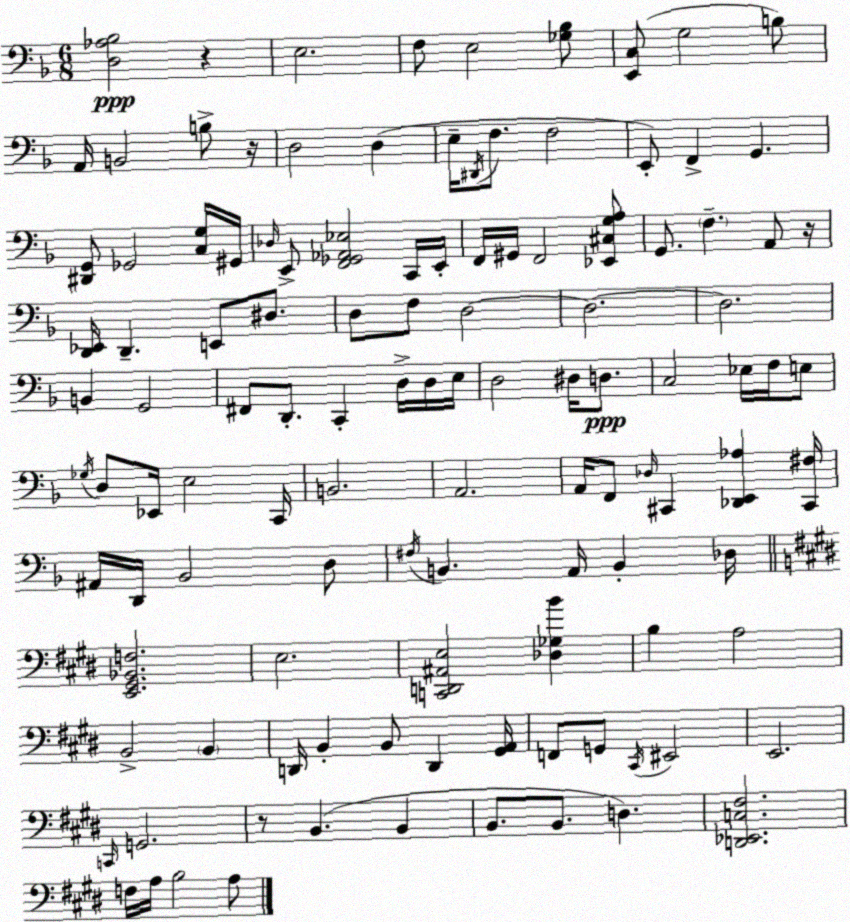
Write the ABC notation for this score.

X:1
T:
M:6/8
L:1/8
K:Dm clef=bass
!ppp![D,_A,B,]4 z2 | E,6 | F, E,4 [_G,B,] | ([E,,C,] G,4 =B,) |
A,,/2 =B,,4 !accent!=B, z/2 | D,4 (D,2 | !tenuto!E,/2 {/^D,,/2} F,3/2 F,4 | .E,,) !accent!F,,2 G,,3 |
[^D,,G,,] _G,,4 [C,=G,]/2 ^G,,/2 | {_D,/2} !accent!E,, [F,,_G,,_A,,_E,]4 C,,/2 .=E,,/2 | F,,/2 ^G,,/2 F,,4 [_E,,^C,=G,A,] | G,,3/2 !tenuto!F,3 A,, z/2 |
[D,,_E,,]/2 !tenuto!D,,3 =E,, ^D,3/2 | D, F, D,4- | D,6- | D,6 |
=B,,2 G,,4 | ^F,, .D,,3/2 .C,,2 !accent!D,/2 D,/2 E,/2 | D,4 ^D,/2 !ppp!=D,3/2 | C,4 _E,/2 F,/2 =E, |
{/_G,/2} D, _E,,/2 =E,4 C,,/2 | =B,,6 | A,,6 | A,,/2 F,, {_D,/2} ^C,,2 [_D,,E,,_A,]2 [^C,,^F,]/2 |
^A,,/2 D,,/2 B,,4 D, | {/^F,/2} =B,,3 A,,/2 .=B,,2 _D,/2 ||
K:E clef=bass
[E,,G,,_B,,=F,]6 | E,6 | [=C,,=D,,^A,,E,]4 [_D,_G,B]2 | B,2 A,4 |
!accent!B,,4 B,,2 | =D,,/2 .B,,2 B,, =D,,2 [G,,A,,]/2 | =F,, =G,, {/C,,/2} ^E,,4 | E,,6 |
{=C,,/2} =G,,6 | z (B,,3 B,,2 | B,,3/2 B,,3/2 =D,3) | [=D,,_E,,=C,F,]6 |
=F,/2 A,/2 B,4 A, |]